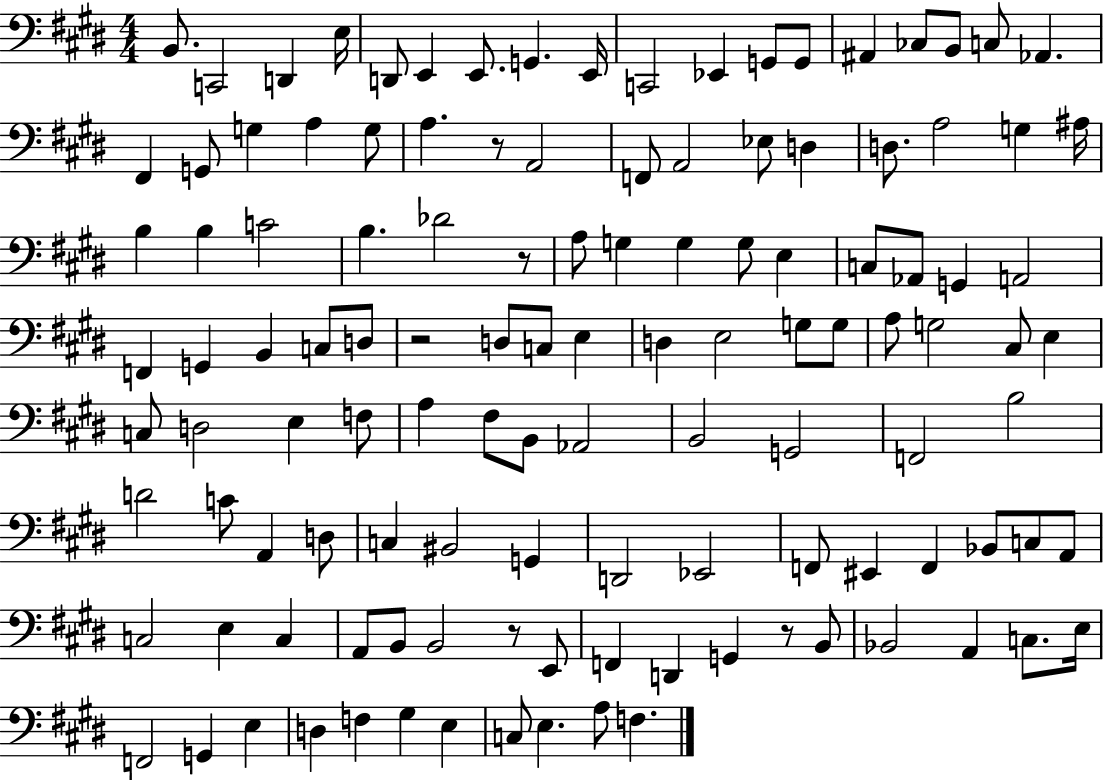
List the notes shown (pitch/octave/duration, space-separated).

B2/e. C2/h D2/q E3/s D2/e E2/q E2/e. G2/q. E2/s C2/h Eb2/q G2/e G2/e A#2/q Cb3/e B2/e C3/e Ab2/q. F#2/q G2/e G3/q A3/q G3/e A3/q. R/e A2/h F2/e A2/h Eb3/e D3/q D3/e. A3/h G3/q A#3/s B3/q B3/q C4/h B3/q. Db4/h R/e A3/e G3/q G3/q G3/e E3/q C3/e Ab2/e G2/q A2/h F2/q G2/q B2/q C3/e D3/e R/h D3/e C3/e E3/q D3/q E3/h G3/e G3/e A3/e G3/h C#3/e E3/q C3/e D3/h E3/q F3/e A3/q F#3/e B2/e Ab2/h B2/h G2/h F2/h B3/h D4/h C4/e A2/q D3/e C3/q B#2/h G2/q D2/h Eb2/h F2/e E#2/q F2/q Bb2/e C3/e A2/e C3/h E3/q C3/q A2/e B2/e B2/h R/e E2/e F2/q D2/q G2/q R/e B2/e Bb2/h A2/q C3/e. E3/s F2/h G2/q E3/q D3/q F3/q G#3/q E3/q C3/e E3/q. A3/e F3/q.